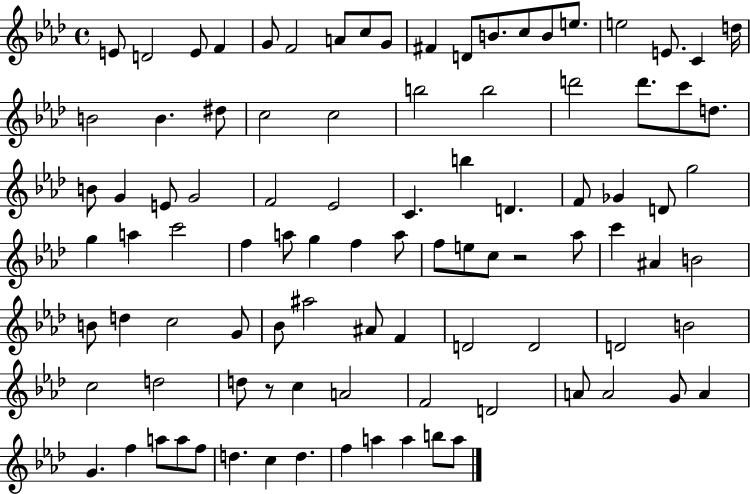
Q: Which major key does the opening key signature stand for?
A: Ab major